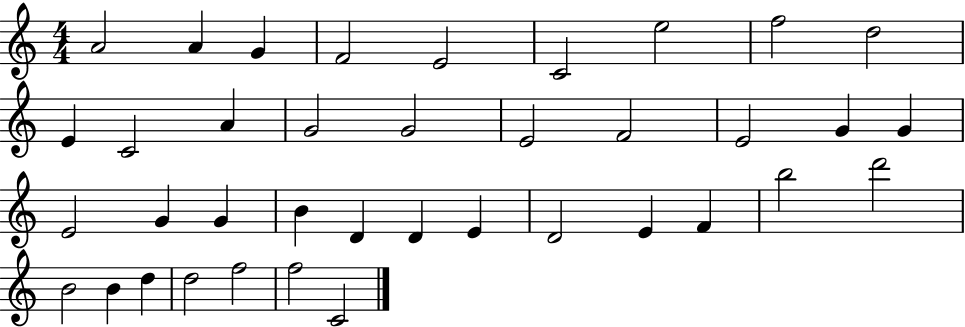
A4/h A4/q G4/q F4/h E4/h C4/h E5/h F5/h D5/h E4/q C4/h A4/q G4/h G4/h E4/h F4/h E4/h G4/q G4/q E4/h G4/q G4/q B4/q D4/q D4/q E4/q D4/h E4/q F4/q B5/h D6/h B4/h B4/q D5/q D5/h F5/h F5/h C4/h